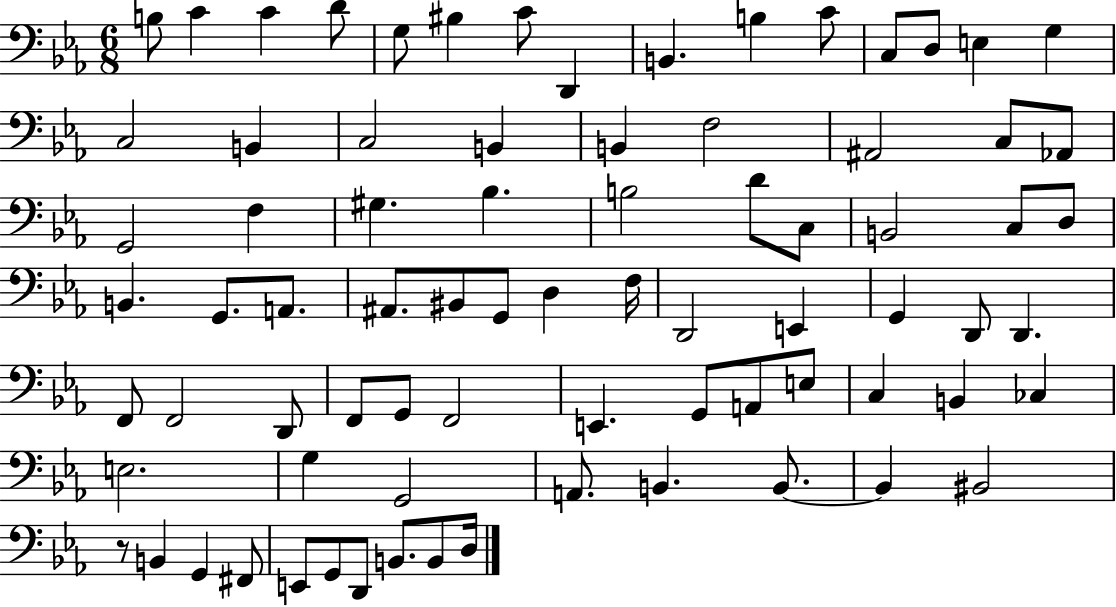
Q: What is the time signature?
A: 6/8